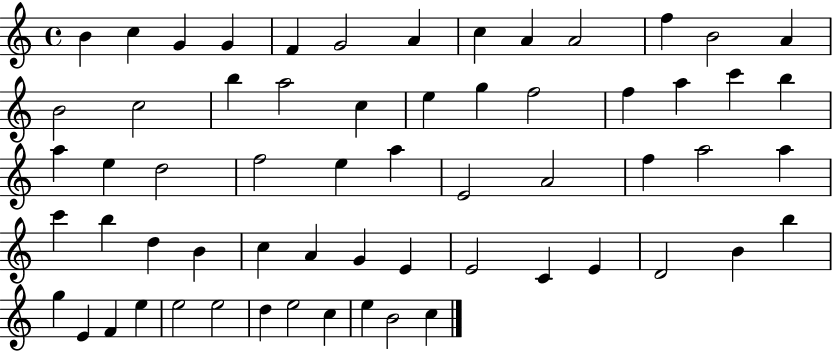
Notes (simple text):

B4/q C5/q G4/q G4/q F4/q G4/h A4/q C5/q A4/q A4/h F5/q B4/h A4/q B4/h C5/h B5/q A5/h C5/q E5/q G5/q F5/h F5/q A5/q C6/q B5/q A5/q E5/q D5/h F5/h E5/q A5/q E4/h A4/h F5/q A5/h A5/q C6/q B5/q D5/q B4/q C5/q A4/q G4/q E4/q E4/h C4/q E4/q D4/h B4/q B5/q G5/q E4/q F4/q E5/q E5/h E5/h D5/q E5/h C5/q E5/q B4/h C5/q